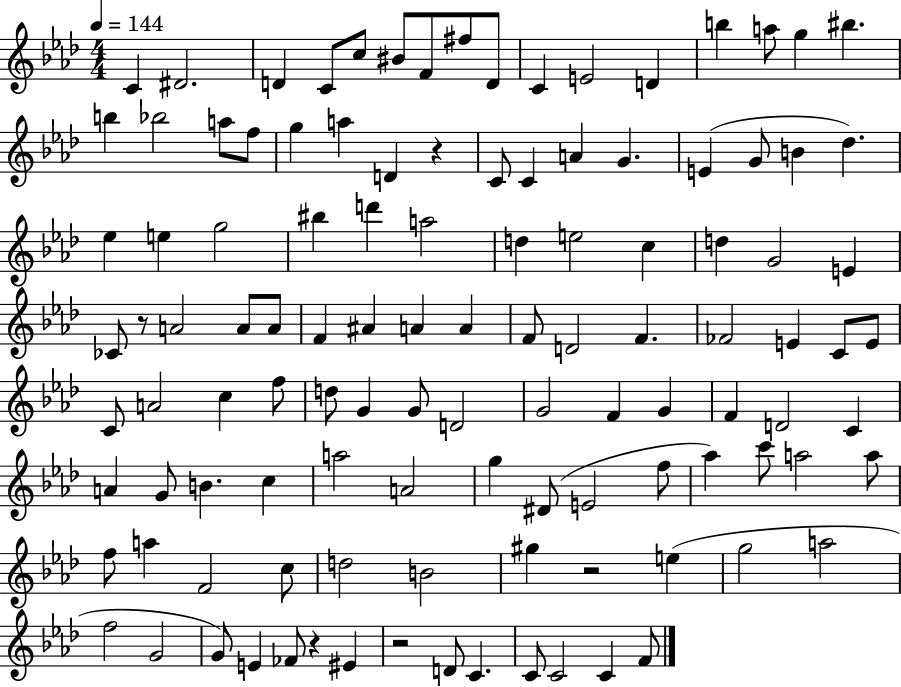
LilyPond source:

{
  \clef treble
  \numericTimeSignature
  \time 4/4
  \key aes \major
  \tempo 4 = 144
  c'4 dis'2. | d'4 c'8 c''8 bis'8 f'8 fis''8 d'8 | c'4 e'2 d'4 | b''4 a''8 g''4 bis''4. | \break b''4 bes''2 a''8 f''8 | g''4 a''4 d'4 r4 | c'8 c'4 a'4 g'4. | e'4( g'8 b'4 des''4.) | \break ees''4 e''4 g''2 | bis''4 d'''4 a''2 | d''4 e''2 c''4 | d''4 g'2 e'4 | \break ces'8 r8 a'2 a'8 a'8 | f'4 ais'4 a'4 a'4 | f'8 d'2 f'4. | fes'2 e'4 c'8 e'8 | \break c'8 a'2 c''4 f''8 | d''8 g'4 g'8 d'2 | g'2 f'4 g'4 | f'4 d'2 c'4 | \break a'4 g'8 b'4. c''4 | a''2 a'2 | g''4 dis'8( e'2 f''8 | aes''4) c'''8 a''2 a''8 | \break f''8 a''4 f'2 c''8 | d''2 b'2 | gis''4 r2 e''4( | g''2 a''2 | \break f''2 g'2 | g'8) e'4 fes'8 r4 eis'4 | r2 d'8 c'4. | c'8 c'2 c'4 f'8 | \break \bar "|."
}